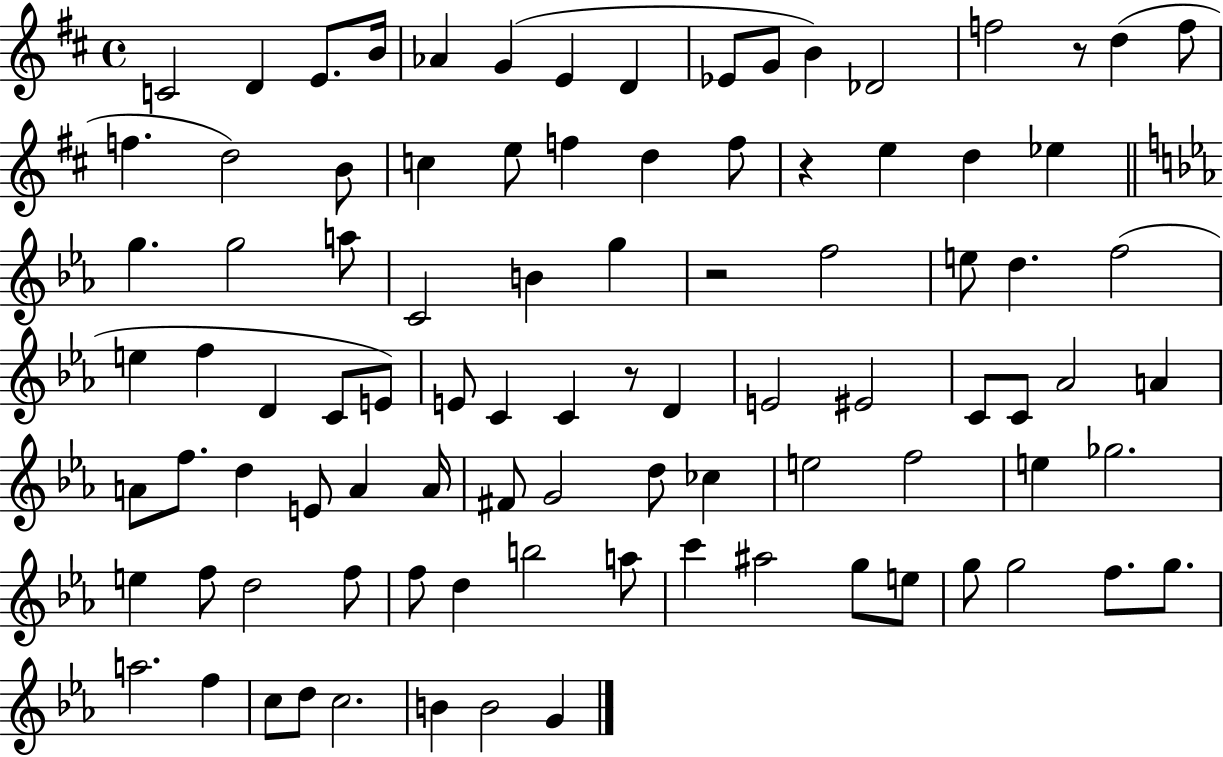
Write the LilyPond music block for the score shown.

{
  \clef treble
  \time 4/4
  \defaultTimeSignature
  \key d \major
  c'2 d'4 e'8. b'16 | aes'4 g'4( e'4 d'4 | ees'8 g'8 b'4) des'2 | f''2 r8 d''4( f''8 | \break f''4. d''2) b'8 | c''4 e''8 f''4 d''4 f''8 | r4 e''4 d''4 ees''4 | \bar "||" \break \key ees \major g''4. g''2 a''8 | c'2 b'4 g''4 | r2 f''2 | e''8 d''4. f''2( | \break e''4 f''4 d'4 c'8 e'8) | e'8 c'4 c'4 r8 d'4 | e'2 eis'2 | c'8 c'8 aes'2 a'4 | \break a'8 f''8. d''4 e'8 a'4 a'16 | fis'8 g'2 d''8 ces''4 | e''2 f''2 | e''4 ges''2. | \break e''4 f''8 d''2 f''8 | f''8 d''4 b''2 a''8 | c'''4 ais''2 g''8 e''8 | g''8 g''2 f''8. g''8. | \break a''2. f''4 | c''8 d''8 c''2. | b'4 b'2 g'4 | \bar "|."
}